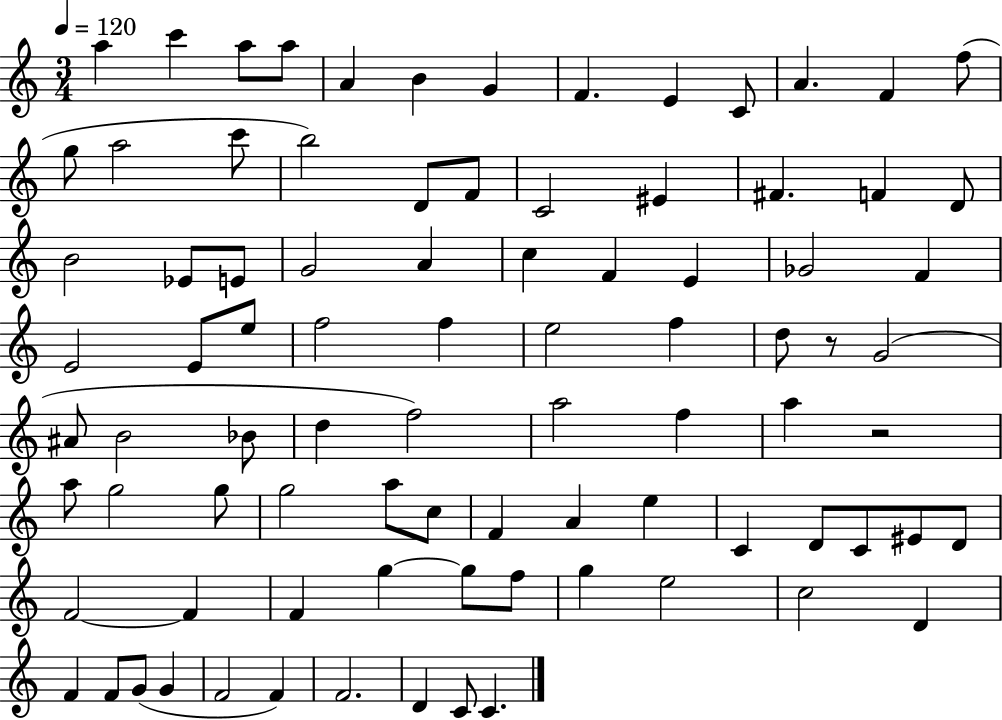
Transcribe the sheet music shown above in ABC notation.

X:1
T:
M:3/4
L:1/8
Q:1/4=120
K:C
a2 c'2 a a | A2 B2 G2 | F3 E2 C | A3 F2 (f |
g a4 c' | b4) D F | C4 ^E2 | ^F3 =F2 D |
B4 _E =E | G4 A2 | c2 F2 E2 | _G4 F2 |
E4 E e | f4 f2 | e4 f2 | d z (G4 |
^A B4 _B | d2 f4) | a4 f2 | a2 z4 |
a g4 g | g4 a c | F2 A2 e2 | C2 D C ^E D |
F4- F2 | F2 g2- g f | g2 e4 | c4 D2 |
F2 F (G G2 | F4 F2) | F6 | D2 C C3 |]